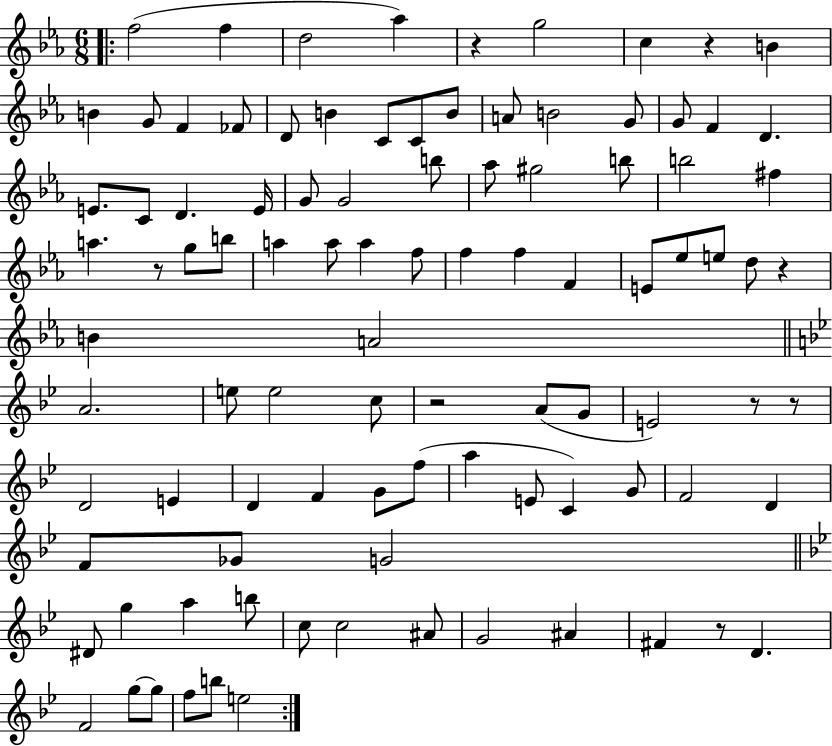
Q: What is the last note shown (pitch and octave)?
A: E5